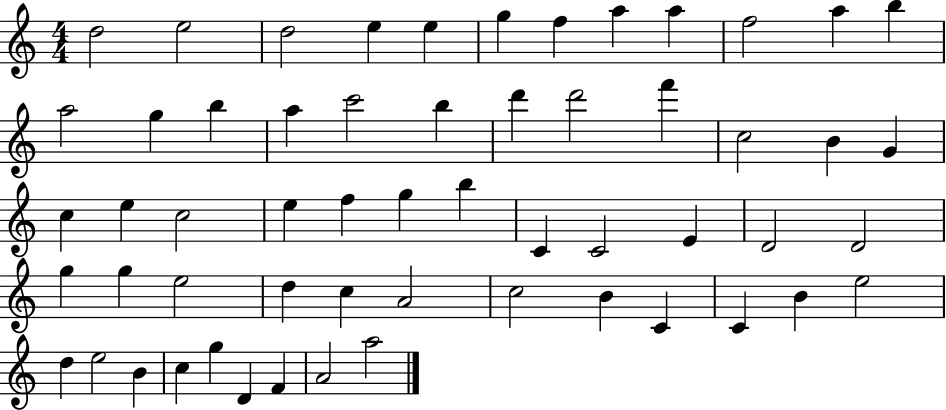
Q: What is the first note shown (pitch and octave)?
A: D5